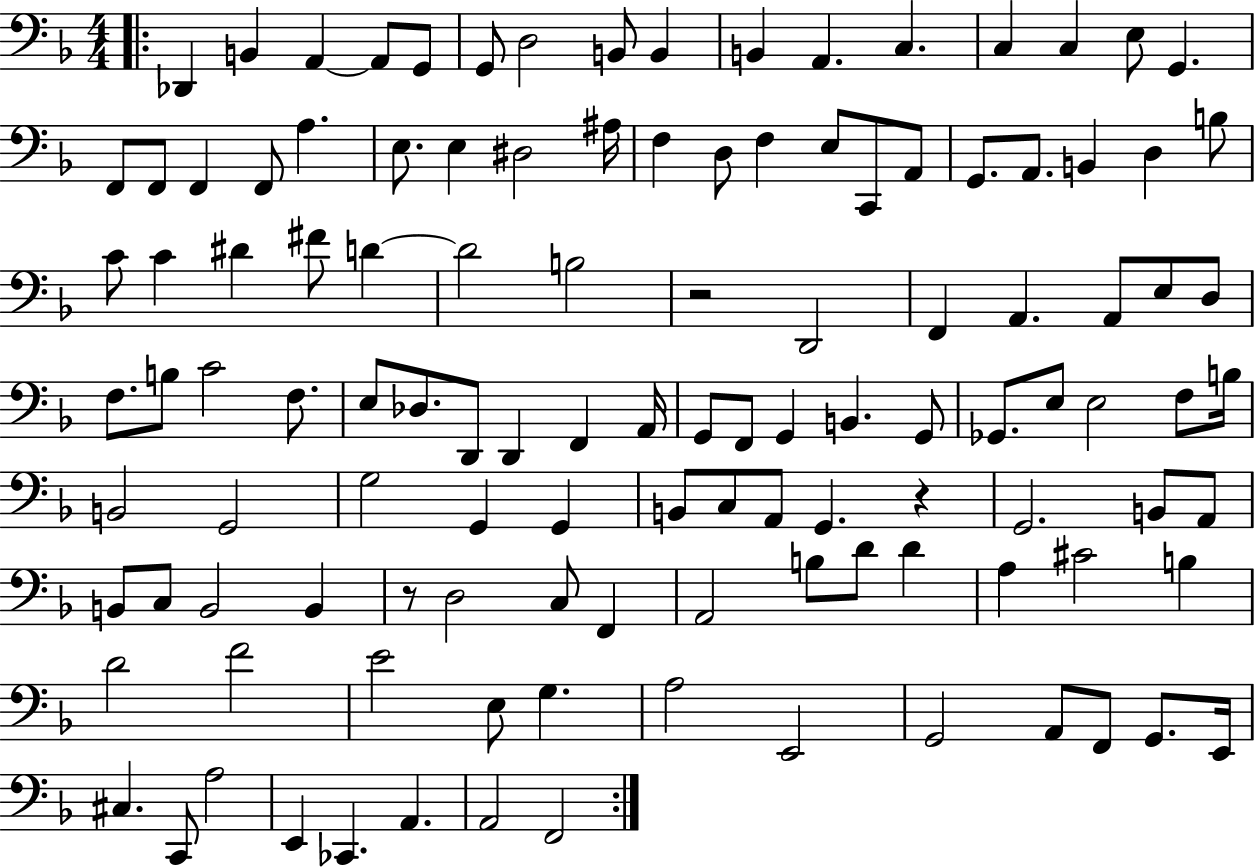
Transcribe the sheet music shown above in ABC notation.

X:1
T:
M:4/4
L:1/8
K:F clef=bass
|: _D,,2 =B,,2 A,,2- A,, G,, | G,, D,4 =B,, =B,,2 | =B,,2 A,,3 C,3 | C,2 C,2 E, G,,3 |
F,, F,, F,,2 F,, A,3 | E,3/2 E,2 ^D,4 ^A,/2 | F,2 D, F,2 E, C,, A,, | G,,3/2 A,,3/2 =B,,2 D,2 =B, |
C C2 ^D2 ^F =D2- | D4 =B,4 | z4 D,,4 | F,,2 A,,3 A,, E, D, |
F,3/2 =B, C4 F,3/2 | E, _D,3/2 =D,, =D,,2 F,,2 A,,/2 | G,, F,, G,,2 =B,,3 G,, | _G,,3/2 E, E,4 F, =B,/2 |
=B,,4 G,,4 | G,4 G,,2 G,,2 | =B,, C, A,, G,,3 z2 | G,,6 =B,, A,, |
=B,, C, =B,,4 =B,,2 | z D,4 C, F,,2 | A,,4 =B, D D2 | A,2 ^C4 =B,2 |
D4 F4 | E4 E, G,3 | A,4 E,,4 | G,,4 A,, F,, G,,3/2 E,,/2 |
^C,3 =C,, A,4 | E,,2 _C,,3 A,,3 | A,,4 F,,4 :|